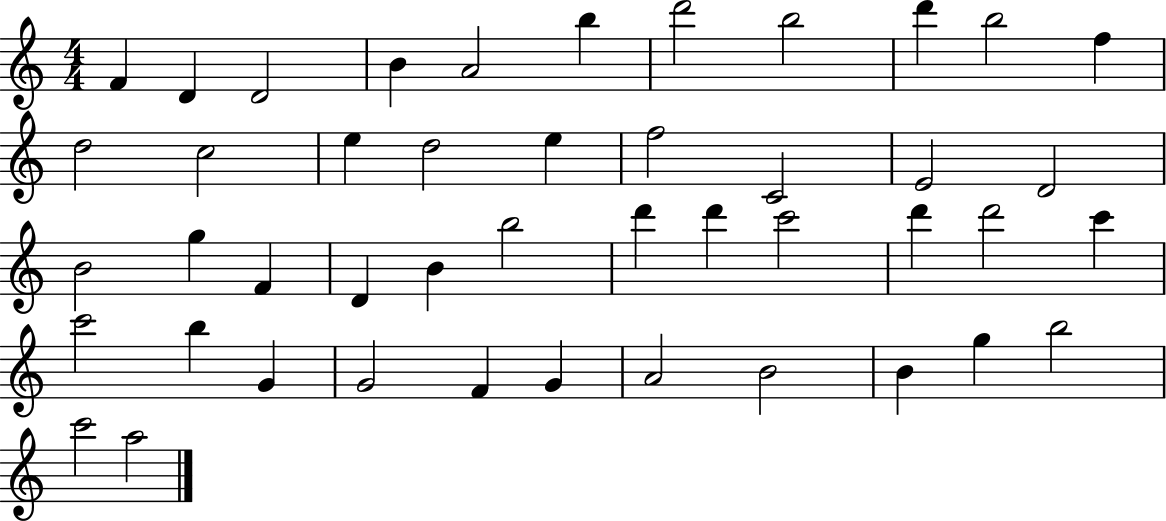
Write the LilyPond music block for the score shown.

{
  \clef treble
  \numericTimeSignature
  \time 4/4
  \key c \major
  f'4 d'4 d'2 | b'4 a'2 b''4 | d'''2 b''2 | d'''4 b''2 f''4 | \break d''2 c''2 | e''4 d''2 e''4 | f''2 c'2 | e'2 d'2 | \break b'2 g''4 f'4 | d'4 b'4 b''2 | d'''4 d'''4 c'''2 | d'''4 d'''2 c'''4 | \break c'''2 b''4 g'4 | g'2 f'4 g'4 | a'2 b'2 | b'4 g''4 b''2 | \break c'''2 a''2 | \bar "|."
}